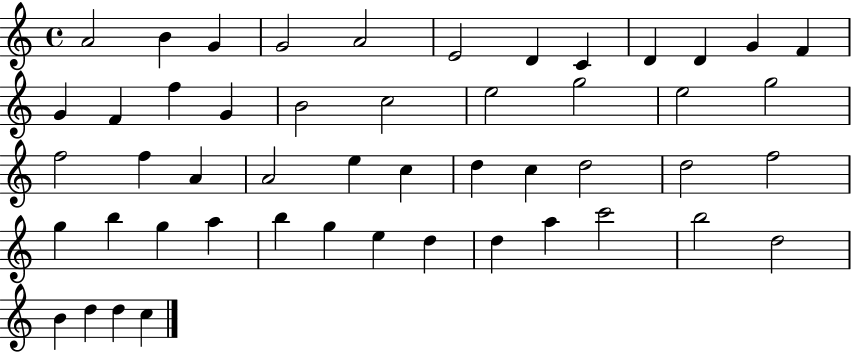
A4/h B4/q G4/q G4/h A4/h E4/h D4/q C4/q D4/q D4/q G4/q F4/q G4/q F4/q F5/q G4/q B4/h C5/h E5/h G5/h E5/h G5/h F5/h F5/q A4/q A4/h E5/q C5/q D5/q C5/q D5/h D5/h F5/h G5/q B5/q G5/q A5/q B5/q G5/q E5/q D5/q D5/q A5/q C6/h B5/h D5/h B4/q D5/q D5/q C5/q